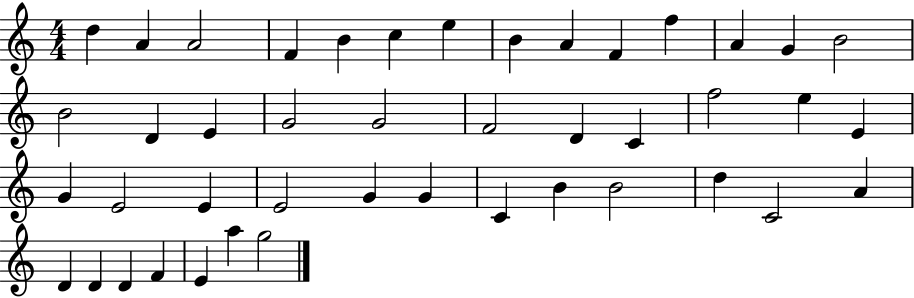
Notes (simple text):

D5/q A4/q A4/h F4/q B4/q C5/q E5/q B4/q A4/q F4/q F5/q A4/q G4/q B4/h B4/h D4/q E4/q G4/h G4/h F4/h D4/q C4/q F5/h E5/q E4/q G4/q E4/h E4/q E4/h G4/q G4/q C4/q B4/q B4/h D5/q C4/h A4/q D4/q D4/q D4/q F4/q E4/q A5/q G5/h